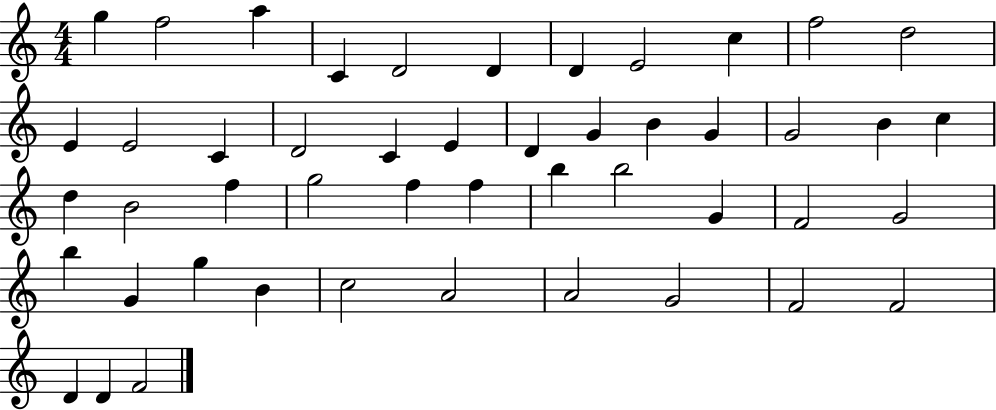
X:1
T:
M:4/4
L:1/8
K:C
g2 f4 a2 | C2 D4 D2 | D2 E4 c2 | f4 d4 |
E2 E4 C2 | D4 C2 E2 | D2 G2 B2 G2 | G4 B2 c2 |
d2 B4 f2 | g4 f2 f2 | b2 b4 G2 | F4 G4 |
b2 G2 g2 B2 | c4 A4 | A4 G4 | F4 F4 |
D2 D2 F4 |]